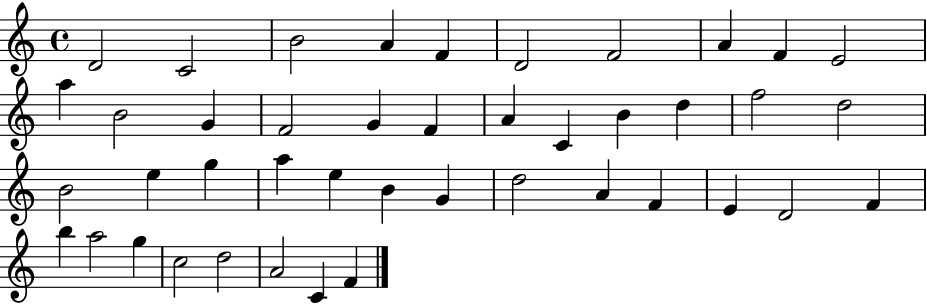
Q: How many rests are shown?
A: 0